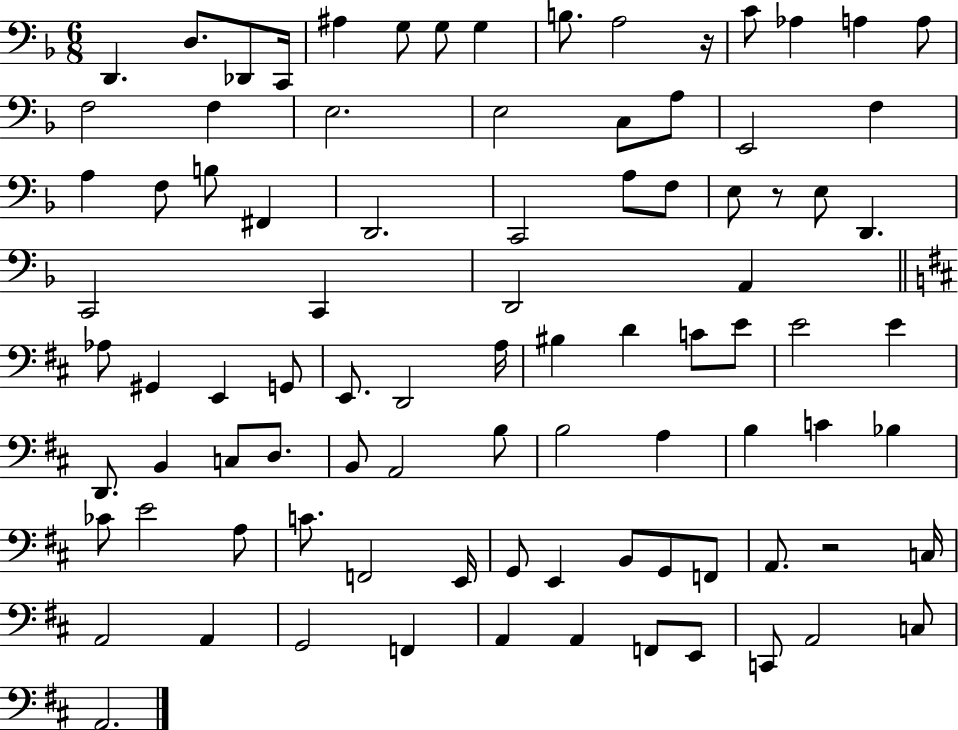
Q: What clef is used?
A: bass